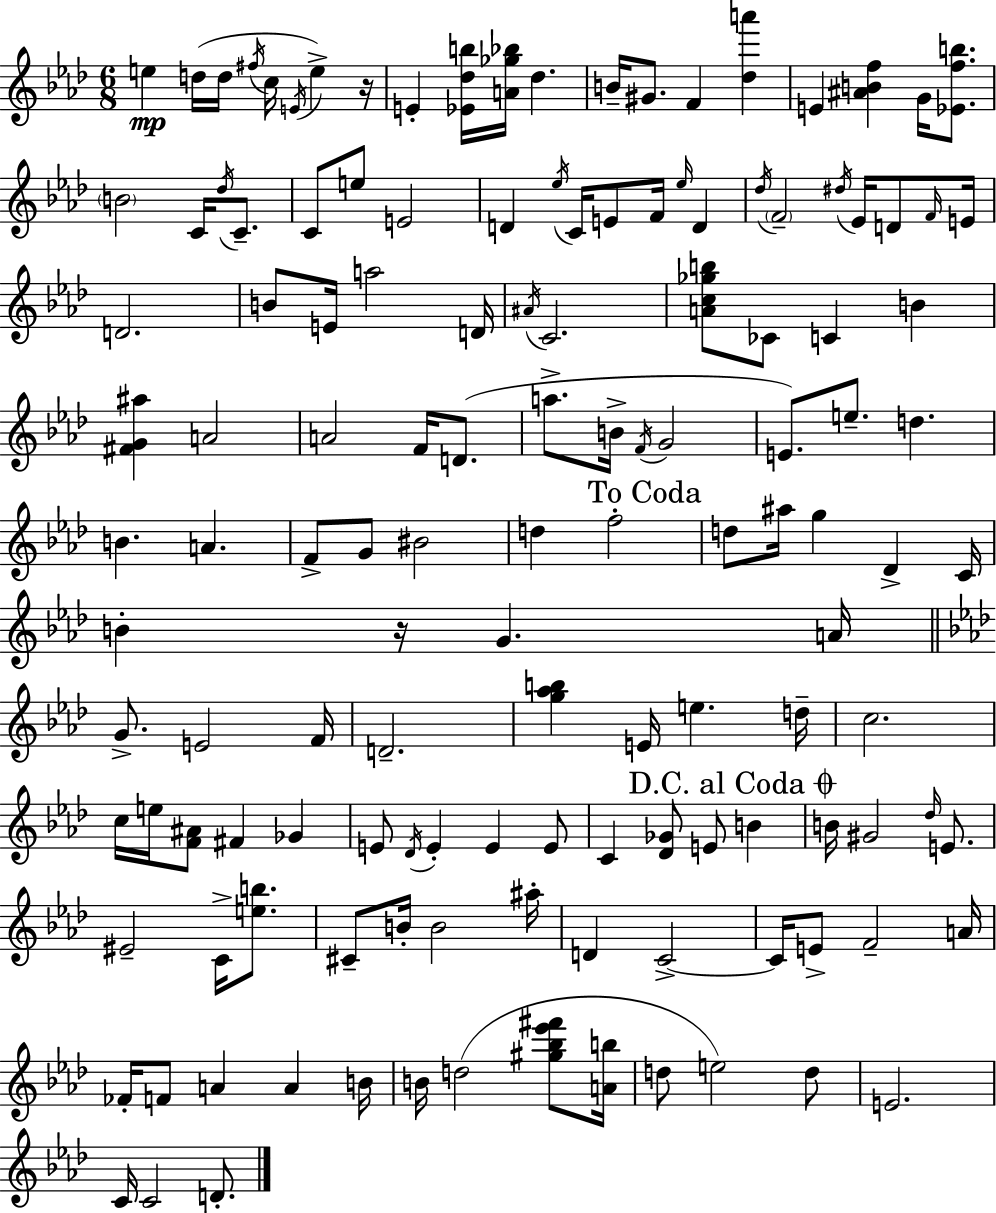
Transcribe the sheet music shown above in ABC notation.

X:1
T:
M:6/8
L:1/8
K:Fm
!mp!=e2 (=d/2 =d/2 {/^f/2} c/2 {/=E/2} !accent!=e2) z/2 | .=E2 [_Ed=b]/2 [=A_g_b]/2 d3 | !tenuto!=B/2 ^G3/2 F2 [d=a']2 | =E2 [^A=Bf]2 G/2 [_Ef=b]3/2 |
=B4 C/2 {/d/2} !tenuto!C3/2 | C =e =E4 | =D2 {/e/2} C/2 =E F/2 {_e/2} =D2 | {/d/2} !tenuto!F4 {/^d/2} E/2 =D {F/2} =E/2 |
=D6 | =B =E/2 =a4 =D/2 | {/^A/2} C6 | [=Ac_g=b] _C =C2 =B2 |
[^FG^a]2 =A4 | =A4 F/2 (=D3/2 | !accent!=a3/2 !accent!=B/2 {/F/2} G4 | =E3/2) !tenuto!=e3/2 =d3 |
=B3 =A3 | !accent!F G ^B4 | =d2 .f4 "^To Coda"| =d ^a/2 g2 !accent!_D2 C/2 |
.=B2 z/2 G3 =A/2 ||
K:Ab
!accent!G3/2 =E4 F/2 | !tenuto!=D6 | [ga=b]2 =E/2 =e3 !tenuto!=d/2 | c6 |
c/2 =e/2 [F^A] ^F2 _G2 | =E {/D/2} .=E2 =E2 =E | C2 [D_G] =E =B2 "^D.C. al Coda"| !coda!=B/2 ^G4 {d/2} =E3/2 |
!tenuto!^E4 !accent!C/2 [=e=b]3/2 | !tenuto!^C .=B/2 =B4 .^a/2 | =D2 !accent!C4- | C/2 !accent!=E !tenuto!F4 =A/2 |
._F/2 =F =A2 =A2 =B/2 | =B/2 (=d4 [^g_be'^f'] [=A=b]/2 | =d =e4) =d | =E6 |
C/2 C4 .=D3/2 |]